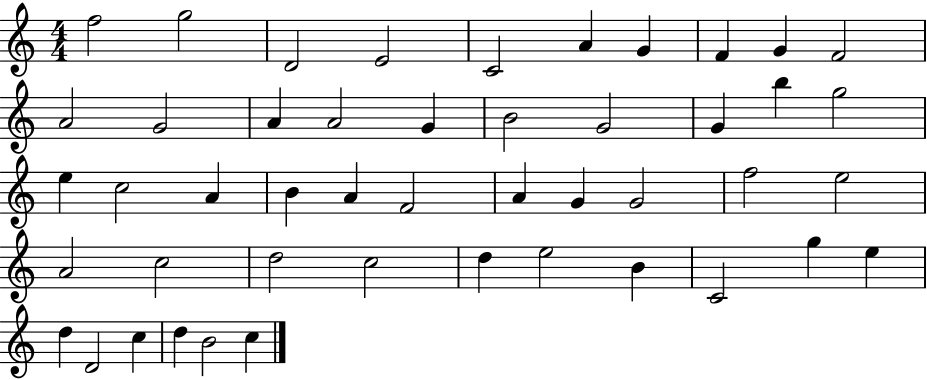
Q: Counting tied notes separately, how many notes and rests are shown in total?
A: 47